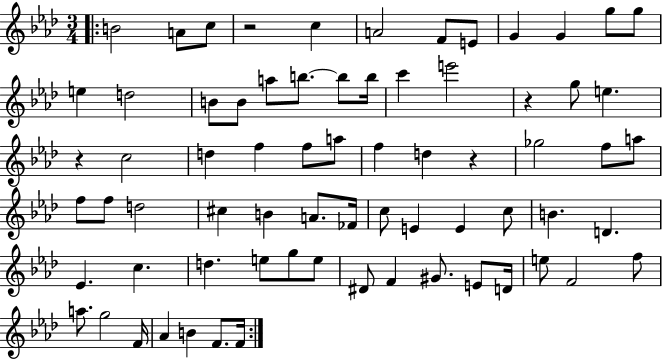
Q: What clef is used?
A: treble